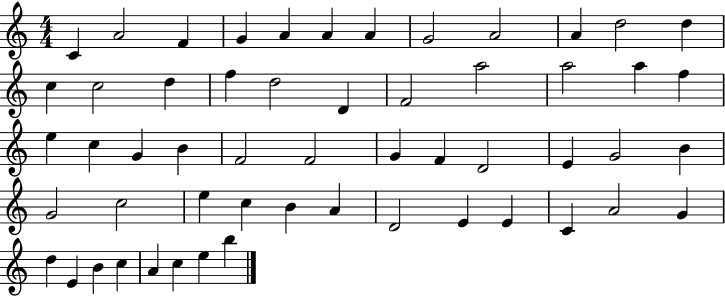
C4/q A4/h F4/q G4/q A4/q A4/q A4/q G4/h A4/h A4/q D5/h D5/q C5/q C5/h D5/q F5/q D5/h D4/q F4/h A5/h A5/h A5/q F5/q E5/q C5/q G4/q B4/q F4/h F4/h G4/q F4/q D4/h E4/q G4/h B4/q G4/h C5/h E5/q C5/q B4/q A4/q D4/h E4/q E4/q C4/q A4/h G4/q D5/q E4/q B4/q C5/q A4/q C5/q E5/q B5/q